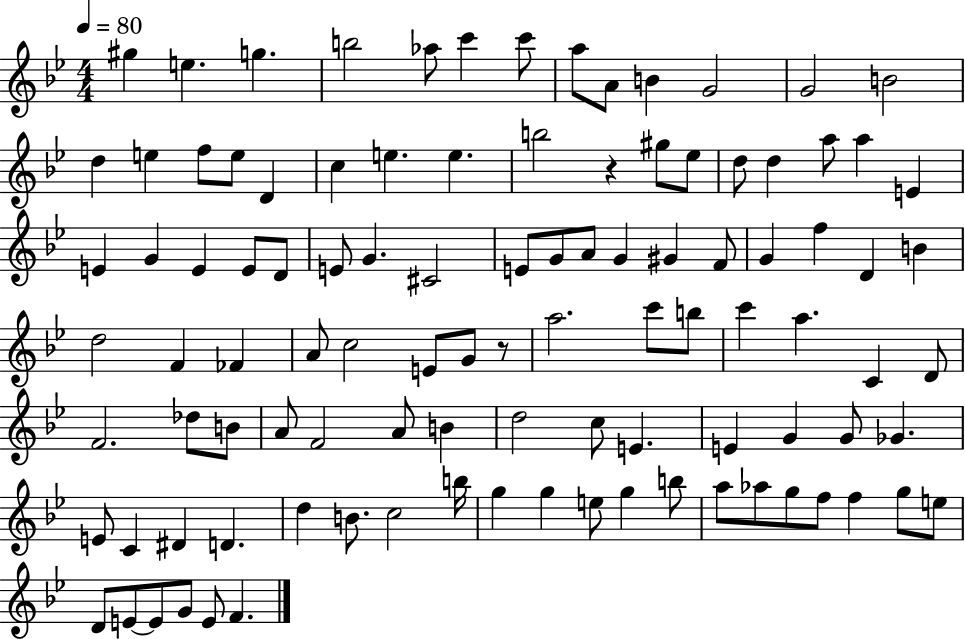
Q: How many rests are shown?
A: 2